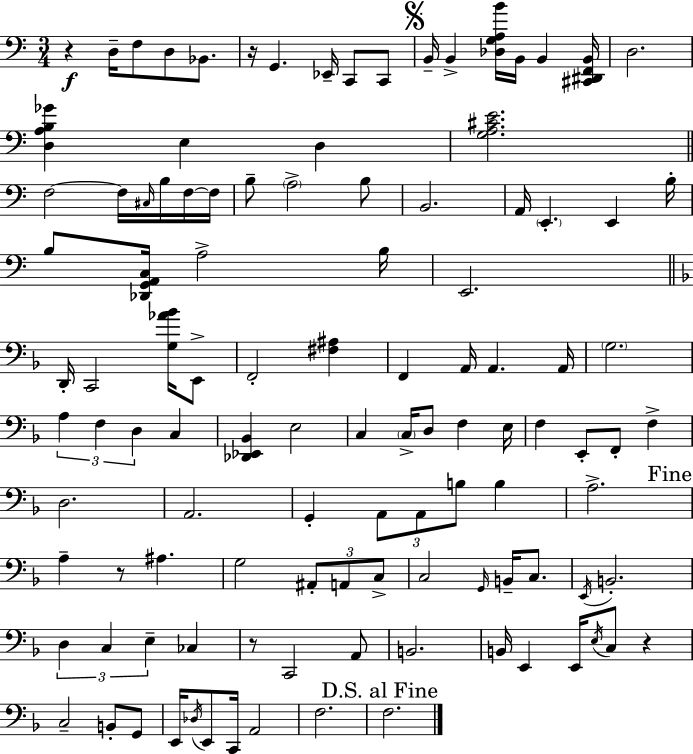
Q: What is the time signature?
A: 3/4